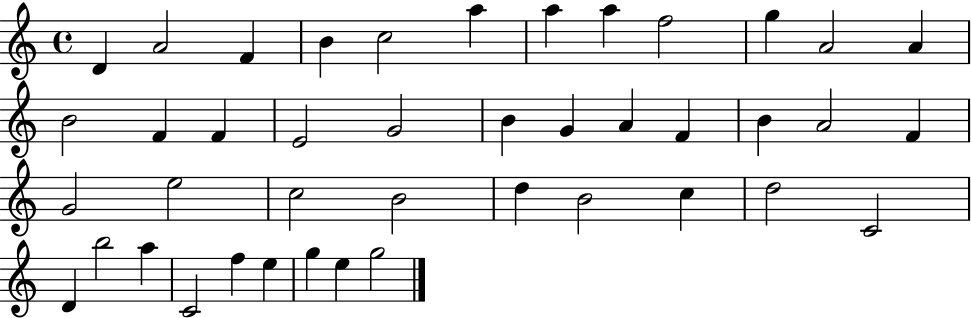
D4/q A4/h F4/q B4/q C5/h A5/q A5/q A5/q F5/h G5/q A4/h A4/q B4/h F4/q F4/q E4/h G4/h B4/q G4/q A4/q F4/q B4/q A4/h F4/q G4/h E5/h C5/h B4/h D5/q B4/h C5/q D5/h C4/h D4/q B5/h A5/q C4/h F5/q E5/q G5/q E5/q G5/h